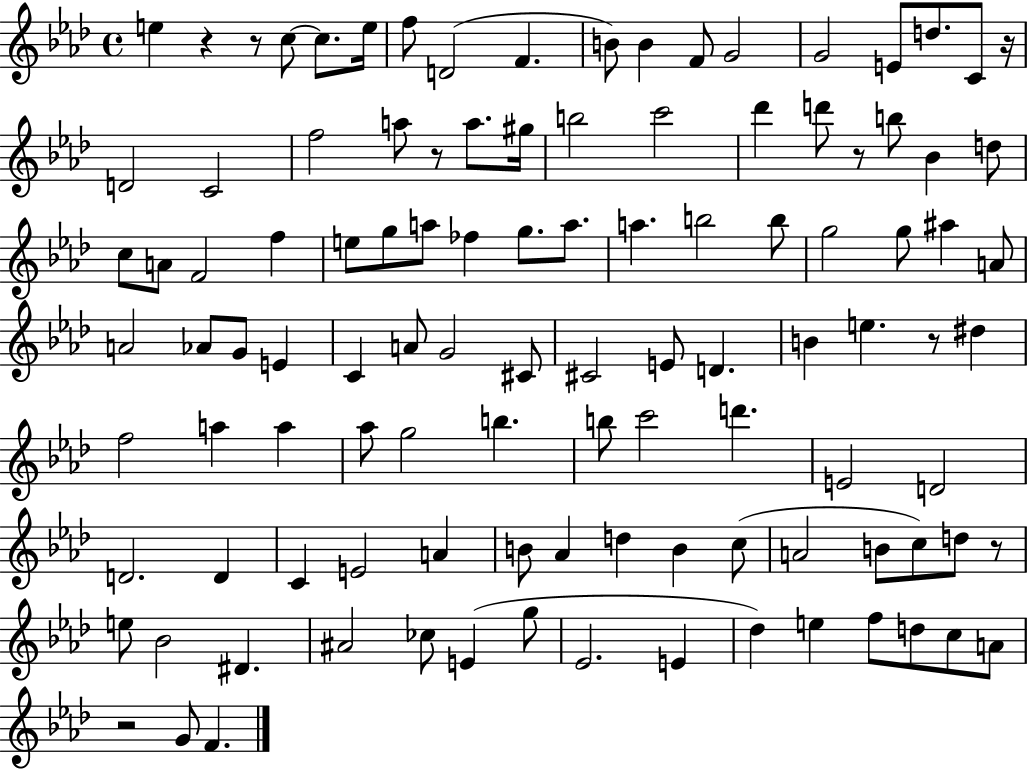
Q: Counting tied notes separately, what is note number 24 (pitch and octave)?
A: Db6